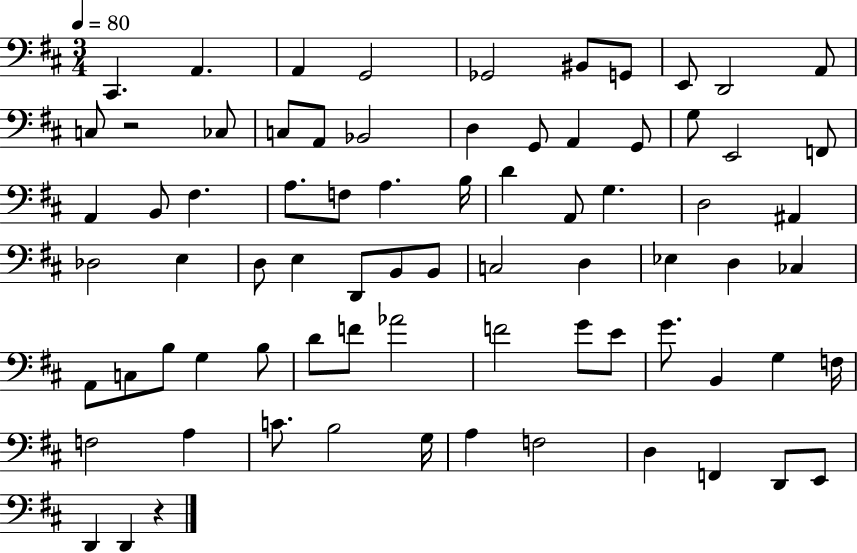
{
  \clef bass
  \numericTimeSignature
  \time 3/4
  \key d \major
  \tempo 4 = 80
  cis,4. a,4. | a,4 g,2 | ges,2 bis,8 g,8 | e,8 d,2 a,8 | \break c8 r2 ces8 | c8 a,8 bes,2 | d4 g,8 a,4 g,8 | g8 e,2 f,8 | \break a,4 b,8 fis4. | a8. f8 a4. b16 | d'4 a,8 g4. | d2 ais,4 | \break des2 e4 | d8 e4 d,8 b,8 b,8 | c2 d4 | ees4 d4 ces4 | \break a,8 c8 b8 g4 b8 | d'8 f'8 aes'2 | f'2 g'8 e'8 | g'8. b,4 g4 f16 | \break f2 a4 | c'8. b2 g16 | a4 f2 | d4 f,4 d,8 e,8 | \break d,4 d,4 r4 | \bar "|."
}